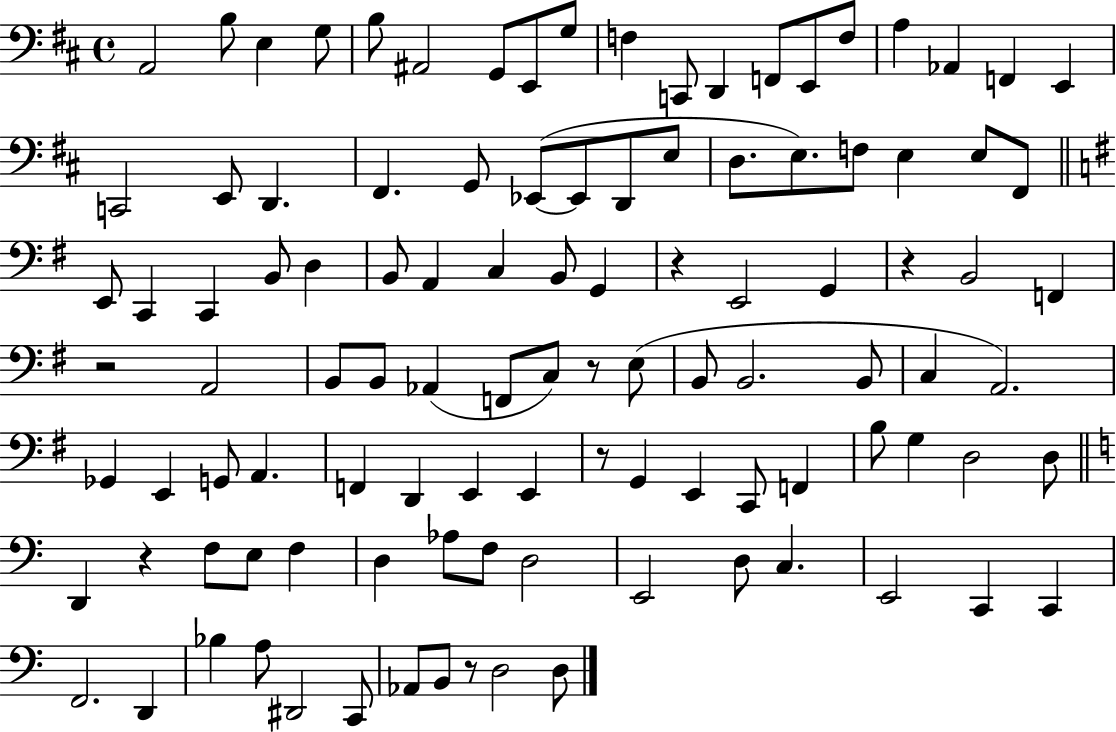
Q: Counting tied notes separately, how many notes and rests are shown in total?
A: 107